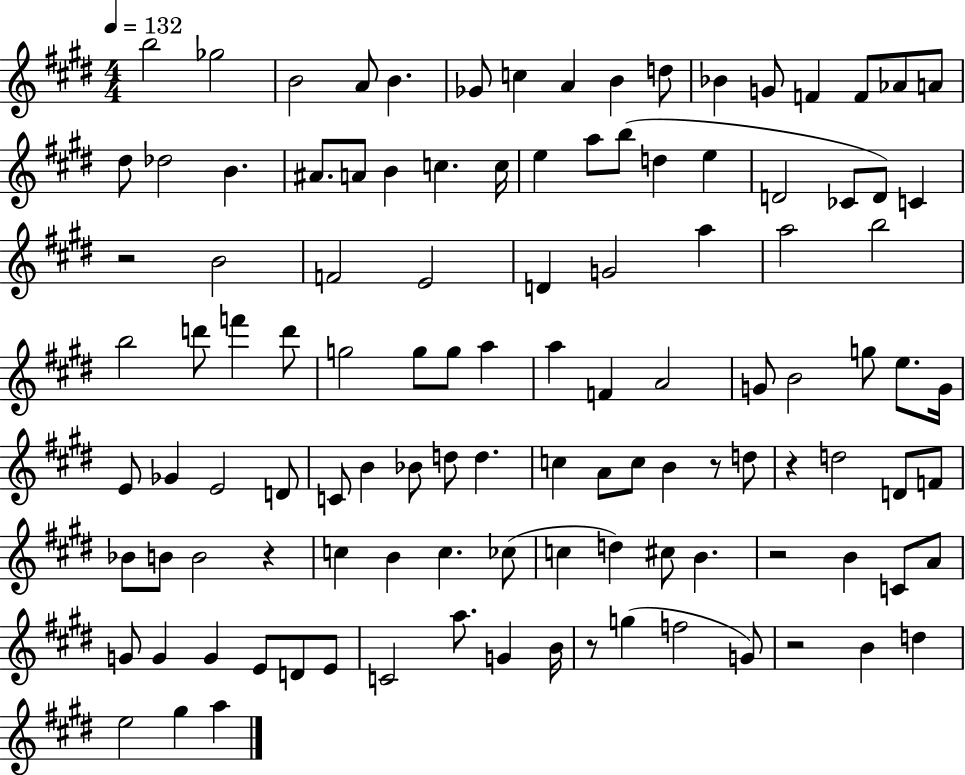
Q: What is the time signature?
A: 4/4